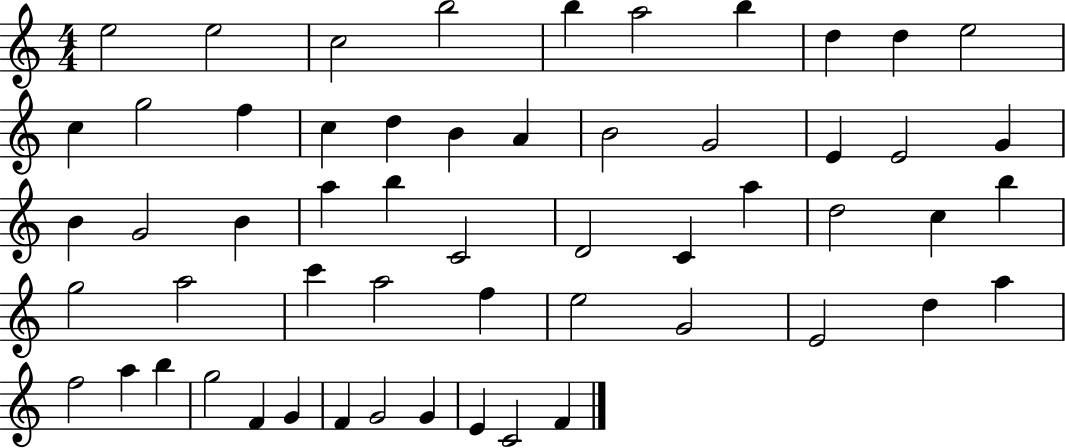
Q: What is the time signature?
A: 4/4